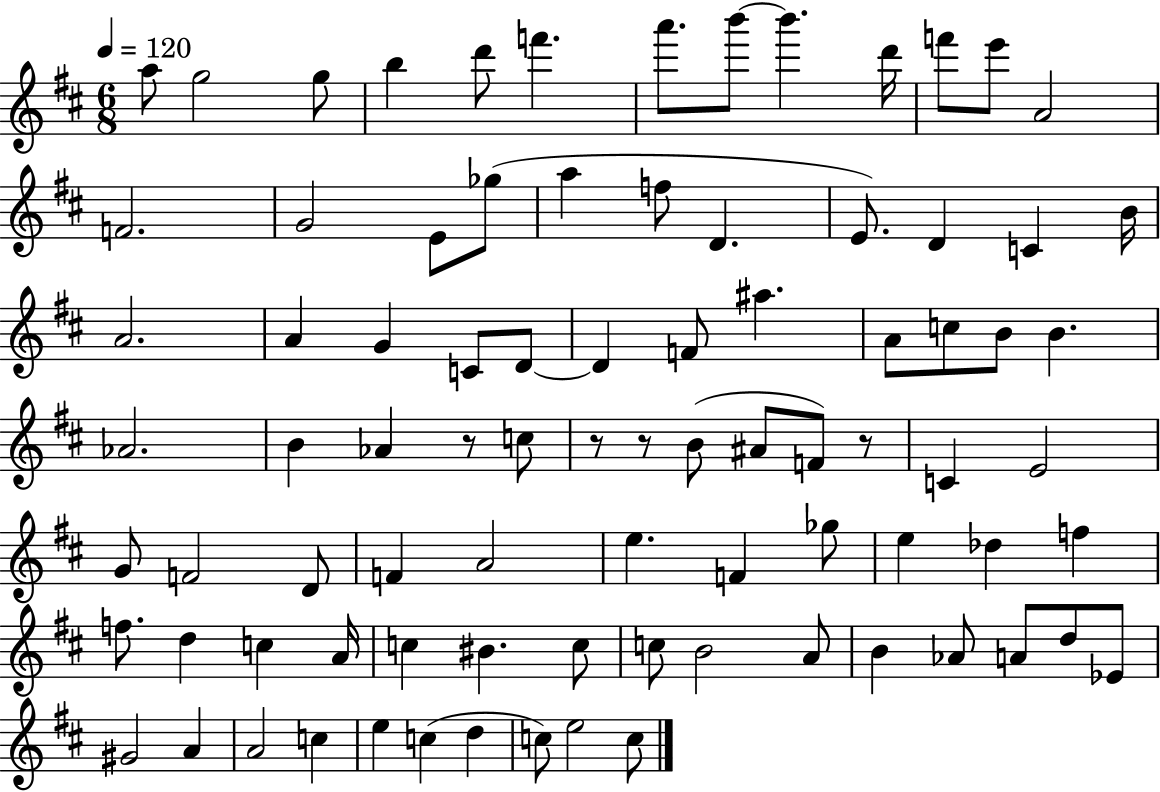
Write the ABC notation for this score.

X:1
T:
M:6/8
L:1/8
Q:1/4=120
K:D
a g4 g | b2 d' =f'3 | a'3/2 b'- b'3 d'/2 | =f' e' A4 |
=F6 | G4 E (_g | a2 =f D3 | E3/2) D2 =C2 B/2 |
A6 | A2 G2 =C D- | D2 =F ^a3 | A =c B B3 |
_A6 | B2 _A2 z =c | z z (B ^A =F) z | =C2 E4 |
G =F4 D | =F2 A4 | e3 =F2 _g | e2 _d2 =f2 |
=f3/2 d2 =c2 A/2 | =c2 ^B3 =c | =c B4 A | B2 _A =A d _E |
^G4 A2 | A4 =c2 | e2 (=c2 d2 | =c) e4 =c |]